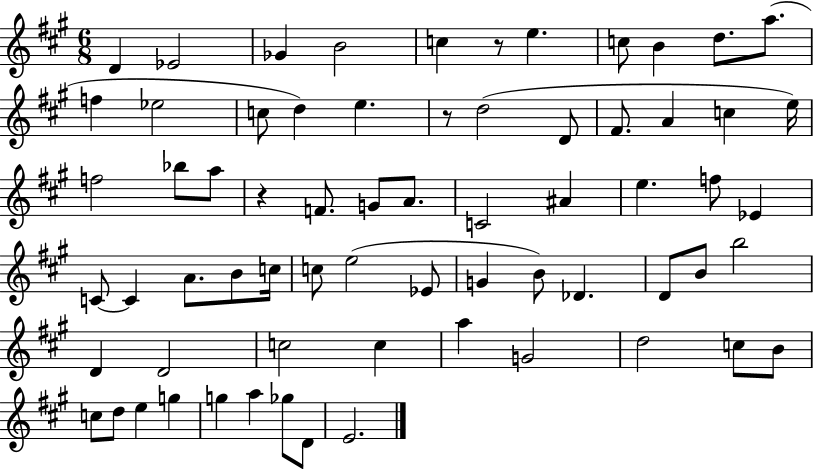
D4/q Eb4/h Gb4/q B4/h C5/q R/e E5/q. C5/e B4/q D5/e. A5/e. F5/q Eb5/h C5/e D5/q E5/q. R/e D5/h D4/e F#4/e. A4/q C5/q E5/s F5/h Bb5/e A5/e R/q F4/e. G4/e A4/e. C4/h A#4/q E5/q. F5/e Eb4/q C4/e C4/q A4/e. B4/e C5/s C5/e E5/h Eb4/e G4/q B4/e Db4/q. D4/e B4/e B5/h D4/q D4/h C5/h C5/q A5/q G4/h D5/h C5/e B4/e C5/e D5/e E5/q G5/q G5/q A5/q Gb5/e D4/e E4/h.